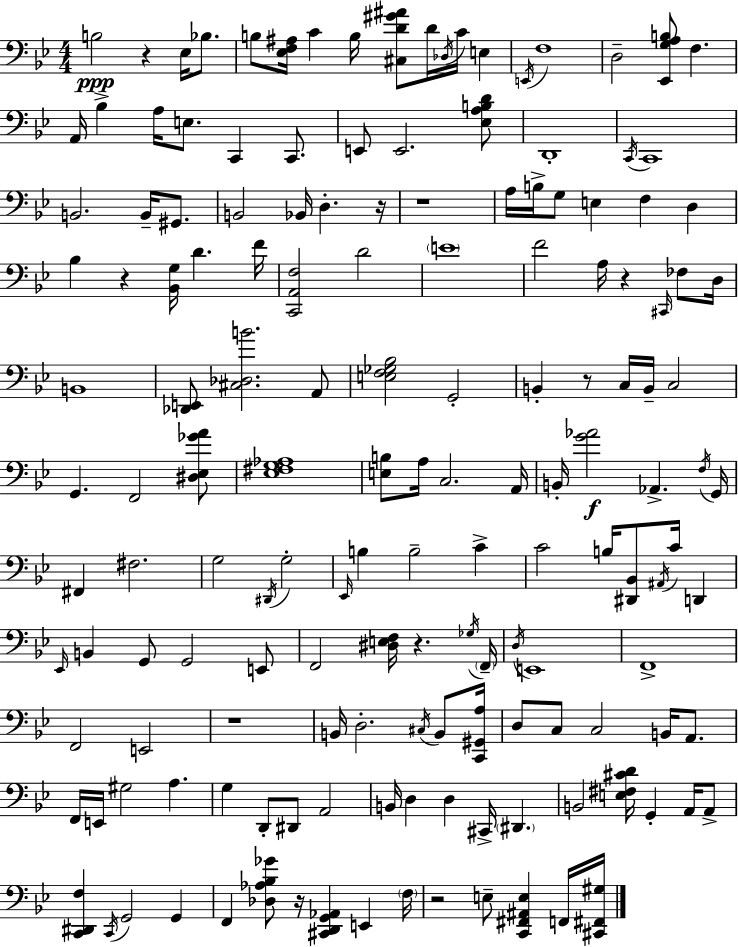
X:1
T:
M:4/4
L:1/8
K:Gm clef=bass
!ppp!=B,4 z2 E,/2 _B,3/2 | =B, [E,F,^A,]/2 C2 =B,/2 [^C,D^G^A] D/2 {/_D,/2} =C/2 =E,2 | {/=E,,/2} F,8 | !tenuto!D,4 [E,,G,A,=B,] F,3 |
A,,/2 !accent!B,2 A,/2 =E,3/2 C,,2 C,,3/2 | =E,, =E,,6 [_E,A,=B,D] | .D,,8 | {/C,,/2} C,,8 |
=B,,6 !tenuto!=B,,/2 ^G,,3/2 | =B,,4 _B,,/2 .D,3 z/2 | z8 | A,/2 !accent!=B,/2 G, =E,2 F,2 D,2 |
B,2 z2 [B,,G,]/2 D3 F/2 | [C,,A,,F,]4 D4 | =E8 | F4 A,/2 z2 {^C,,/2} _F, D,/2 |
=B,,8 | [_D,,=E,,] [^C,_D,=B]6 A,, | [=E,F,_G,B,]4 .=G,,4 | .=B,,2 z C,/2 !tenuto!=B,,/2 C,4 |
G,,3 F,,4 [^D,E,_GA] | [E,^F,G,_A,]8 | [=E,=B,] A,/2 C,6 A,,/2 | .=B,,/2 !f![G_A]4 !accent!_A,,3 {/F,/2} G,,/2 |
^F,,2 ^F,6 | G,4 {/^D,,/2} .G,4 | {E,,/2} =B,2 !tenuto!=B,4 !accent!C2 | C4 =B,/2 [^D,,_B,,] {/^A,,/2} C/2 =D,,2 |
{E,,/2} =B,,2 G,, G,,4 =E,, | F,,4 [^D,=E,F,]/2 z3 {/_G,/2} !tenuto!F,,/2 | {/D,/2} =E,,8 | !accent!F,,8 |
F,,4 =E,,4 | z8 | =B,,/2 .D,6 {/^C,/2} =B,, [=C,,^G,,A,]/2 | D, C, C,4 =B,,/2 A,,3/2 |
F,,/2 =E,,/2 ^G,4 A,3 | G,2 .D,, ^D,, A,,4 | =B,,/2 D,2 D,2 !accent!^C,,/2 ^D,,3 | =B,,4 [=E,^F,^CD]/2 .G,,2 A,,/2 !accent!A,, |
[C,,^D,,F,]2 {/C,,/2} G,,4 G,,2 | F,,2 [_D,_A,B,_G] z/2 [^C,,=D,,=G,,_A,,]2 =E,,2 F,/2 | z4 !tenuto!=E, [C,,^F,,^A,,=E,]2 =F,,/2 [^C,,^F,,^G,]/2 |]